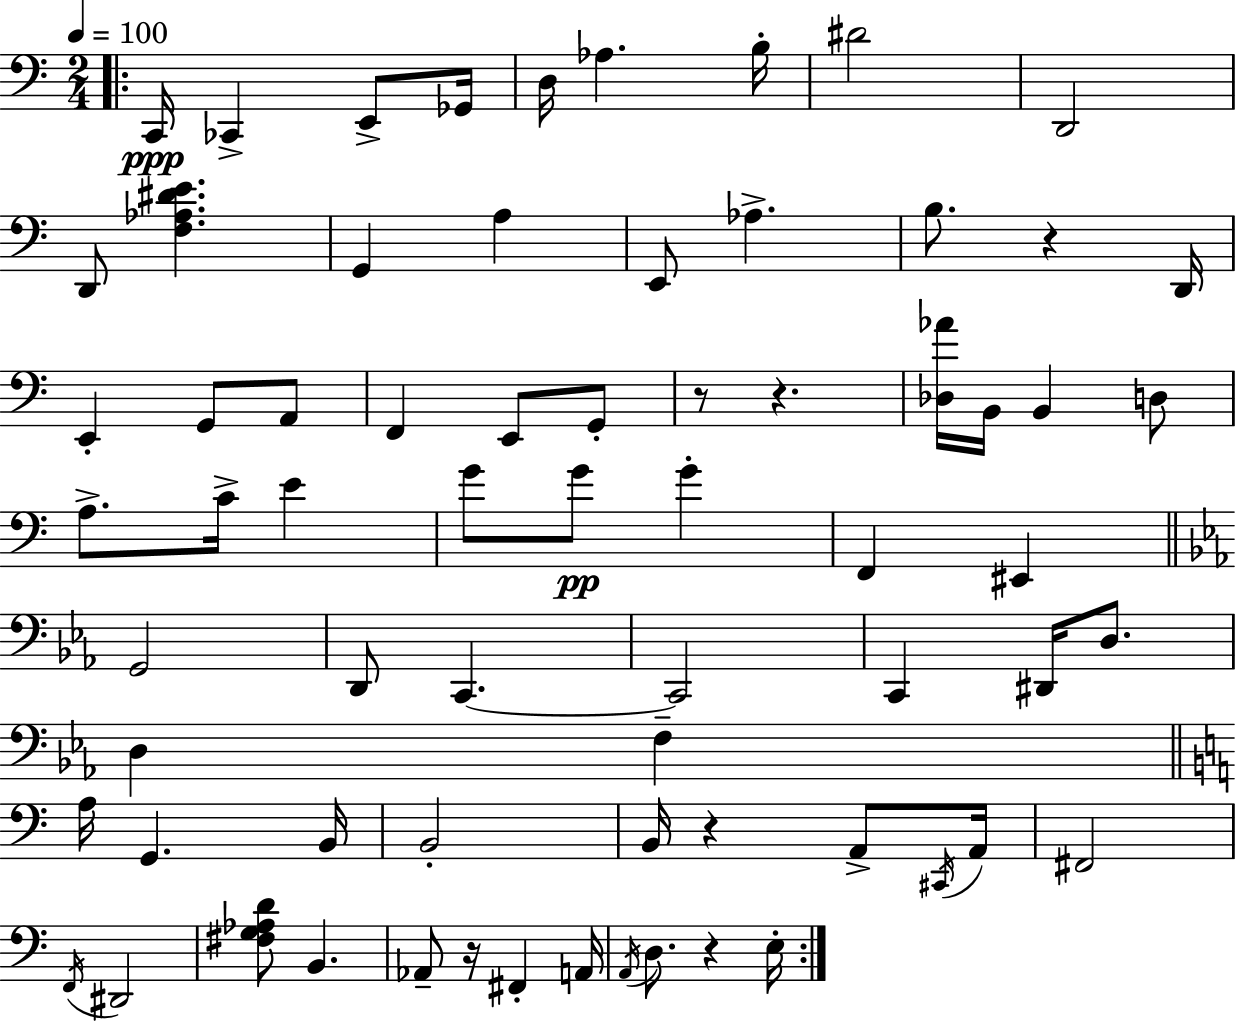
C2/s Cb2/q E2/e Gb2/s D3/s Ab3/q. B3/s D#4/h D2/h D2/e [F3,Ab3,D#4,E4]/q. G2/q A3/q E2/e Ab3/q. B3/e. R/q D2/s E2/q G2/e A2/e F2/q E2/e G2/e R/e R/q. [Db3,Ab4]/s B2/s B2/q D3/e A3/e. C4/s E4/q G4/e G4/e G4/q F2/q E#2/q G2/h D2/e C2/q. C2/h C2/q D#2/s D3/e. D3/q F3/q A3/s G2/q. B2/s B2/h B2/s R/q A2/e {C#2/s} A2/s F#2/h {F2/s} D#2/h [F#3,G3,Ab3,D4]/e B2/q. Ab2/e R/s F#2/q A2/s {A2/s} D3/e. R/q E3/s